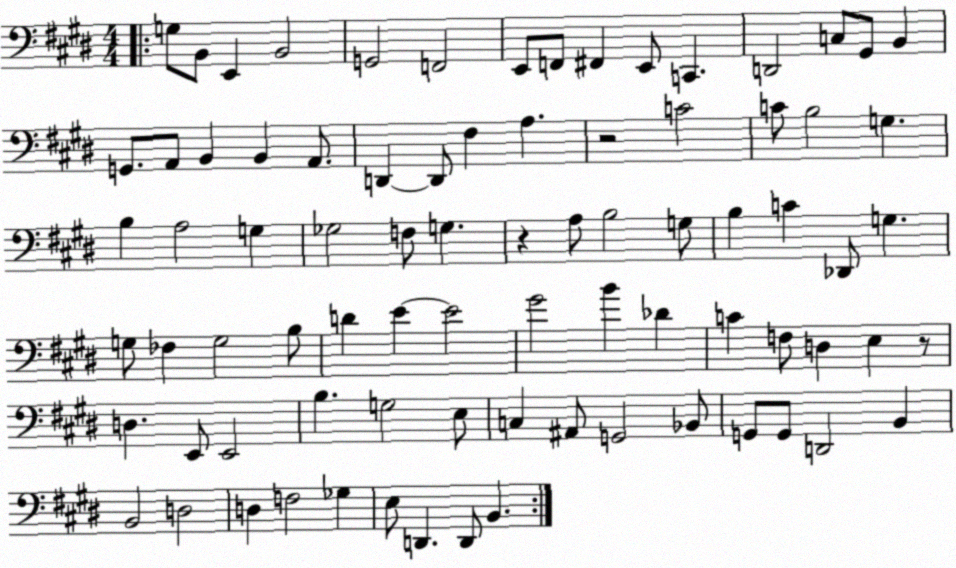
X:1
T:
M:4/4
L:1/8
K:E clef=bass
|: =G, B,, E,,2 B,,4 | =G,,4 =F,,4 | E,, =F,, ^F,,2 E,, =C,,3 | =D,,4 =C, G,, B,,2 |
=G,,3/2 A,, B,,2 B,,2 A,,3/2 | =D,,2- =D,, F,2 A,3 | z4 =C4 | =C B,4 =G,3 |
B,2 A,4 =G,2 | _G,4 =F, =G,3 | z2 A, B,4 =G, | B,2 =C2 _D,, =G,3 |
=G, _F,2 =G,4 B, | =D2 E2- E4 | G4 B2 _D2 | =C2 =F, =D,2 E,2 z |
=D,3 E,, E,,4 | B,3 =G,4 E, | =C,2 ^A,, =G,,4 _B,, | =G,, =G,, =D,,4 B,,2 |
B,,4 =D,4 | =D,2 =F,4 _G,2 | E, =D,,3 =D,, B,,3 :|